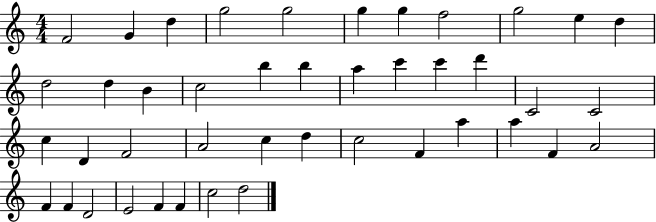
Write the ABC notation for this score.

X:1
T:
M:4/4
L:1/8
K:C
F4 G2 d2 | g4 g4 | g2 g2 f4 | g4 e2 d2 |
d4 d2 B2 | c4 b2 b2 | a2 c'2 c'2 d'2 | C4 C4 |
c2 D2 F4 | A4 c2 d2 | c4 F2 a2 | a2 F2 A4 |
F2 F2 D4 | E4 F2 F2 | c4 d4 |]